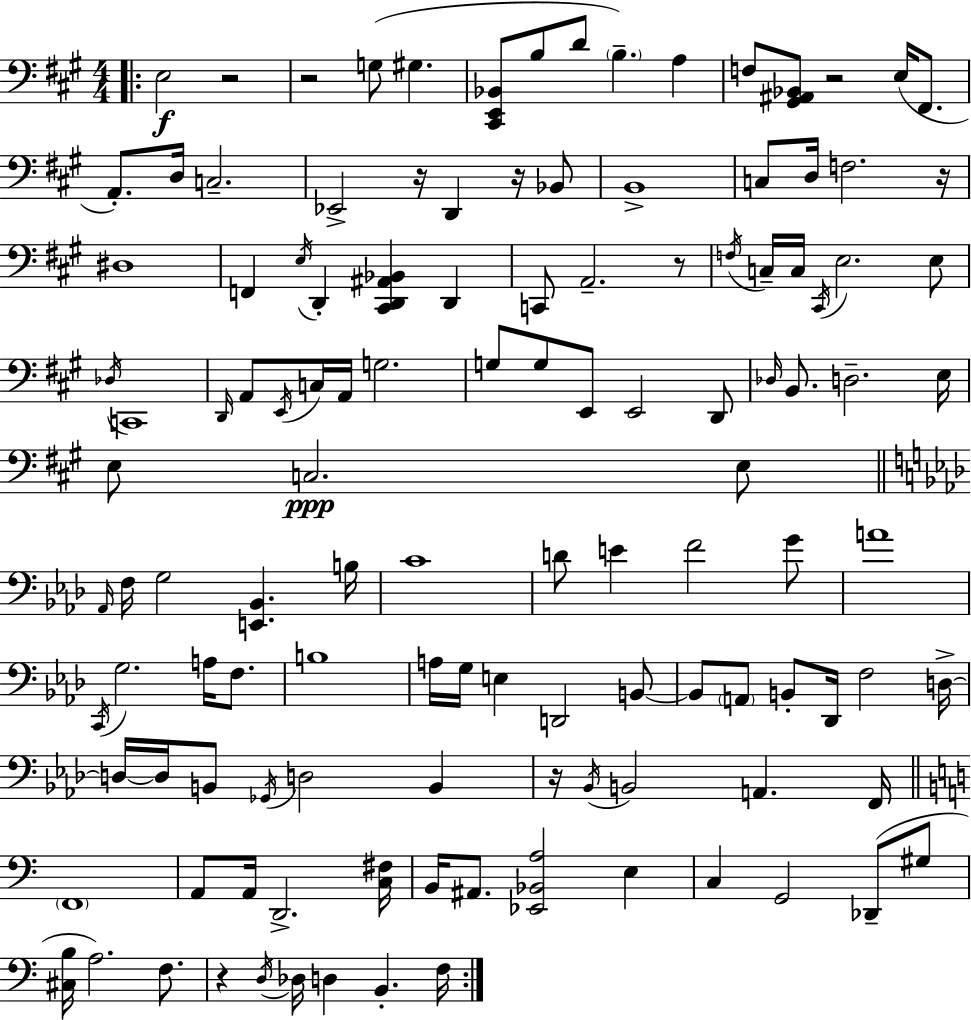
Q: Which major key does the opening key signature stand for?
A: A major